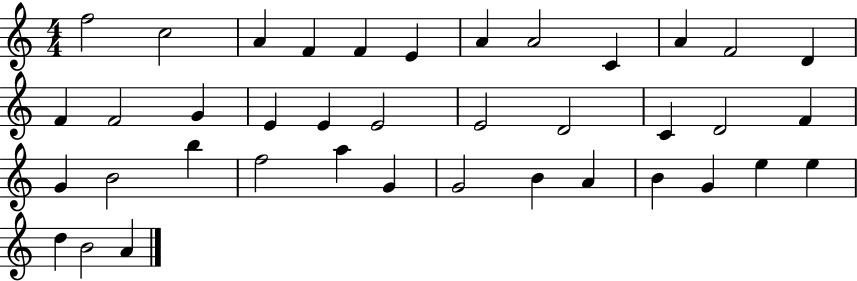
{
  \clef treble
  \numericTimeSignature
  \time 4/4
  \key c \major
  f''2 c''2 | a'4 f'4 f'4 e'4 | a'4 a'2 c'4 | a'4 f'2 d'4 | \break f'4 f'2 g'4 | e'4 e'4 e'2 | e'2 d'2 | c'4 d'2 f'4 | \break g'4 b'2 b''4 | f''2 a''4 g'4 | g'2 b'4 a'4 | b'4 g'4 e''4 e''4 | \break d''4 b'2 a'4 | \bar "|."
}